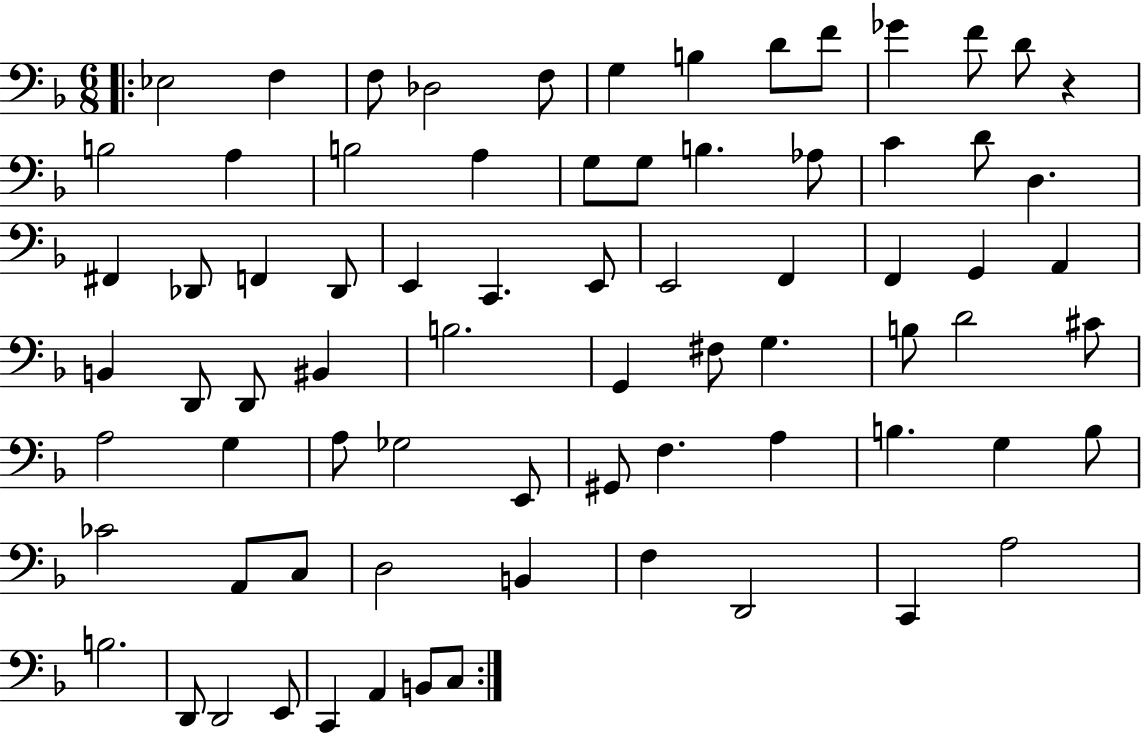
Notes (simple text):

Eb3/h F3/q F3/e Db3/h F3/e G3/q B3/q D4/e F4/e Gb4/q F4/e D4/e R/q B3/h A3/q B3/h A3/q G3/e G3/e B3/q. Ab3/e C4/q D4/e D3/q. F#2/q Db2/e F2/q Db2/e E2/q C2/q. E2/e E2/h F2/q F2/q G2/q A2/q B2/q D2/e D2/e B#2/q B3/h. G2/q F#3/e G3/q. B3/e D4/h C#4/e A3/h G3/q A3/e Gb3/h E2/e G#2/e F3/q. A3/q B3/q. G3/q B3/e Cb4/h A2/e C3/e D3/h B2/q F3/q D2/h C2/q A3/h B3/h. D2/e D2/h E2/e C2/q A2/q B2/e C3/e